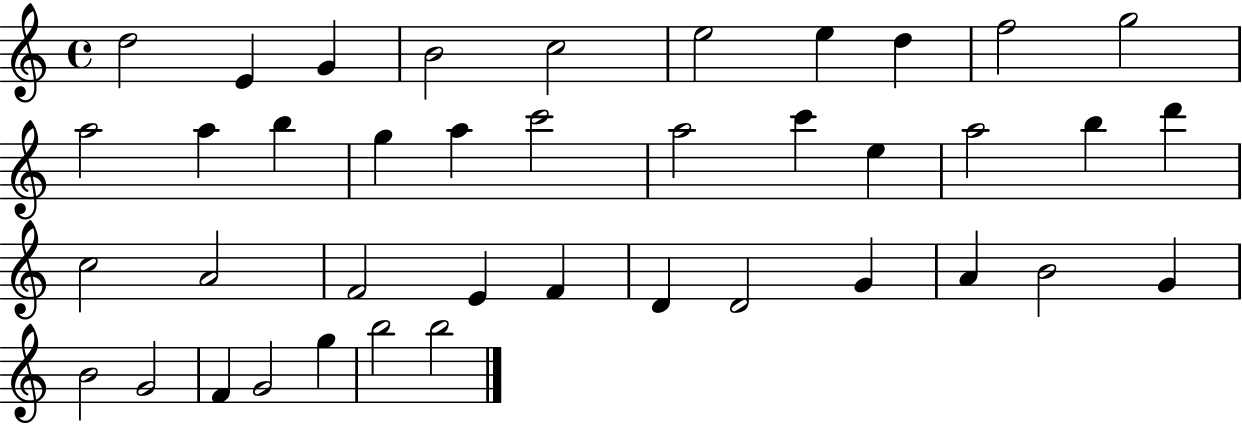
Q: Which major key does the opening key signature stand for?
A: C major